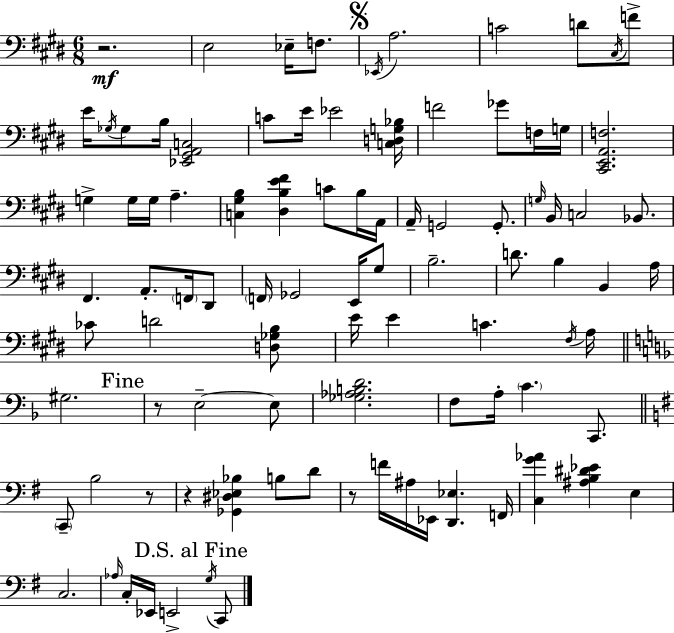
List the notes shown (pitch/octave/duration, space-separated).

R/h. E3/h Eb3/s F3/e. {Eb2/s} A3/h. C4/h D4/e {C#3/s} F4/e E4/s {Gb3/s} Gb3/e B3/s [Eb2,G#2,A2,C3]/h C4/e E4/s Eb4/h [C3,D3,G3,Bb3]/s F4/h Gb4/e F3/s G3/s [C#2,E2,A2,F3]/h. G3/q G3/s G3/s A3/q. [C3,G#3,B3]/q [D#3,B3,E4,F#4]/q C4/e B3/s A2/s A2/s G2/h G2/e. {G3/s} B2/s C3/h Bb2/e. F#2/q. A2/e. F2/s D#2/e F2/s Gb2/h E2/s G#3/e B3/h. D4/e. B3/q B2/q A3/s Cb4/e D4/h [D3,Gb3,B3]/e E4/s E4/q C4/q. {F#3/s} A3/s G#3/h. R/e E3/h E3/e [Gb3,Ab3,B3,D4]/h. F3/e A3/s C4/q. C2/e. C2/e B3/h R/e R/q [Gb2,D#3,Eb3,Bb3]/q B3/e D4/e R/e F4/s A#3/s Eb2/s [D2,Eb3]/q. F2/s [C3,G4,Ab4]/q [A#3,B3,D#4,Eb4]/q E3/q C3/h. {Ab3/s} C3/s Eb2/s E2/h {G3/s} C2/e